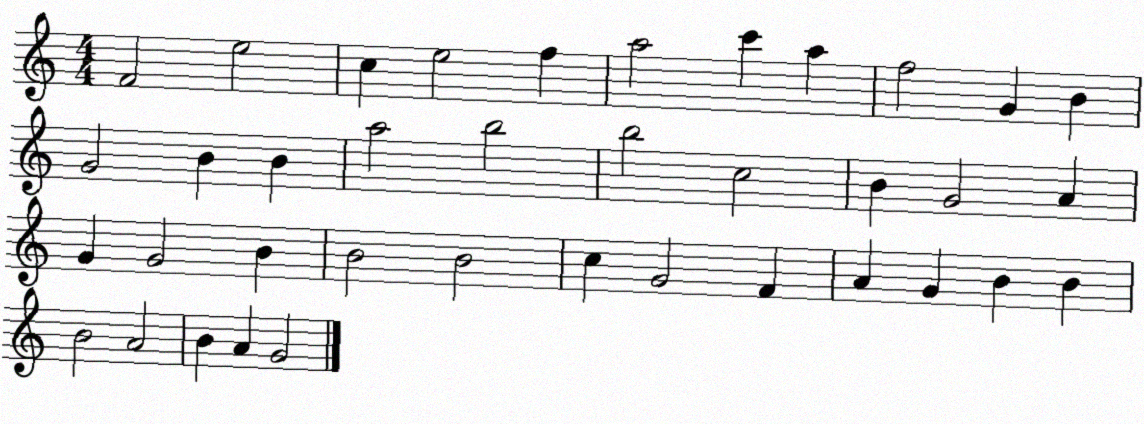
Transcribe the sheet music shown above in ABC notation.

X:1
T:
M:4/4
L:1/8
K:C
F4 e4 | c2 e4 f2 | a4 c'2 a2 | f4 G2 B2 |
G4 B2 B2 | a4 b4 | b4 c4 | B2 G4 A2 |
G2 G4 B2 | B4 B4 | c2 G4 F2 | A2 G2 B2 B2 |
B4 A4 | B2 A2 G4 |]